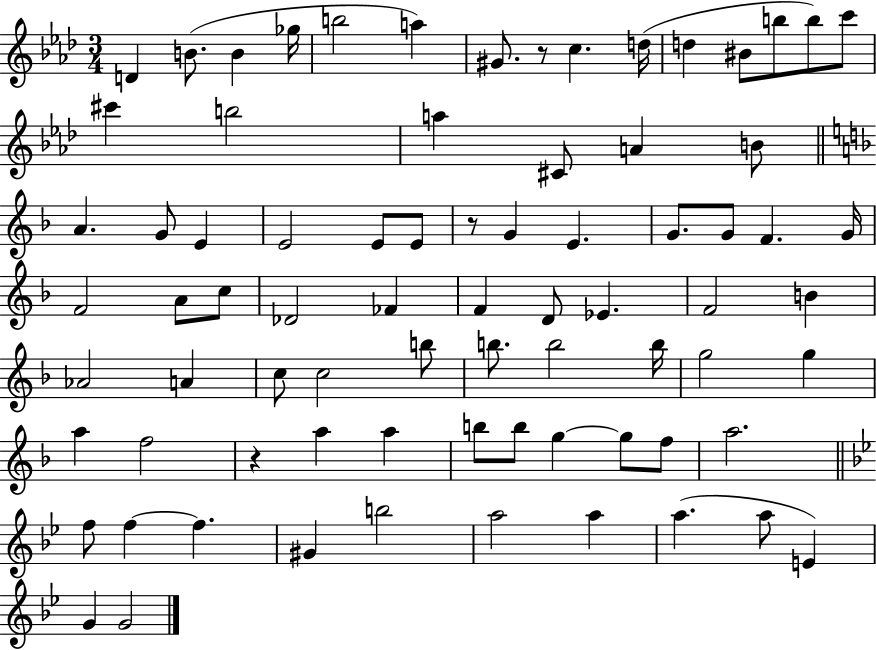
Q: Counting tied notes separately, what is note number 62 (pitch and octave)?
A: A5